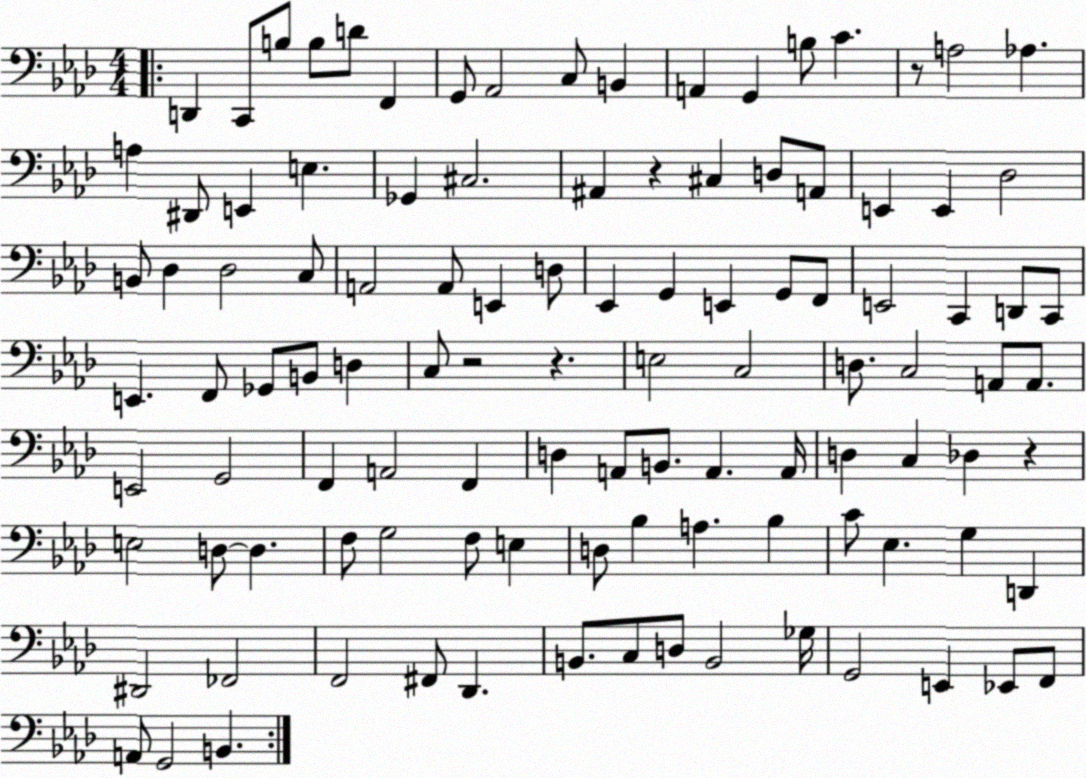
X:1
T:
M:4/4
L:1/8
K:Ab clef=bass
|: =D,,2 C,, =B, =B, =D F,,2 | G,, A,,4 C, =B,,2 | =A,,2 G,,2 =B, C3 | z =A,4 _A,3 |
=A,2 ^D,, =E,,2 =E,3 | _G,,2 ^C,6 | ^A,,2 z2 ^C,2 =D, =A,, | =E,,2 =E,,2 D,4 |
=B,, D,2 D,4 C, | =A,,4 =A,, =E,,2 =D, | E,,2 G,,2 =E,,2 G,, F,, | =E,,4 C,,2 =D,, C,, |
=E,,3 F,, _G,, =B,, =D,2 | C, z4 z3 | =E,4 C,4 | =D,3/2 C,4 =A,, =A,,3/2 |
=E,,4 G,,4 | F,,2 =A,,4 F,,2 | =D,2 =A,, =B,,3/2 =A,,3 =A,,/2 | =D,2 C,2 _D,2 z2 |
=E,4 =D,- =D,3 | F, G,4 F, =E,2 | =D, B,2 =A,3 B,2 | C E,3 G,2 =D,,2 |
^D,,4 _F,,4 | F,,4 ^F,, D,,3 | =B,,3/2 C, =D, =B,,4 _G,/2 | G,,4 =E,,2 _E,, F,, |
=A,, G,,4 =B,,3 :|